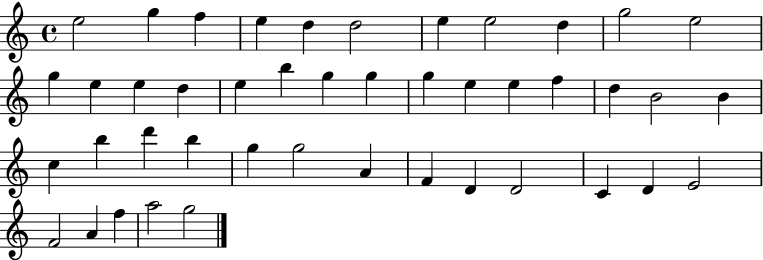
E5/h G5/q F5/q E5/q D5/q D5/h E5/q E5/h D5/q G5/h E5/h G5/q E5/q E5/q D5/q E5/q B5/q G5/q G5/q G5/q E5/q E5/q F5/q D5/q B4/h B4/q C5/q B5/q D6/q B5/q G5/q G5/h A4/q F4/q D4/q D4/h C4/q D4/q E4/h F4/h A4/q F5/q A5/h G5/h